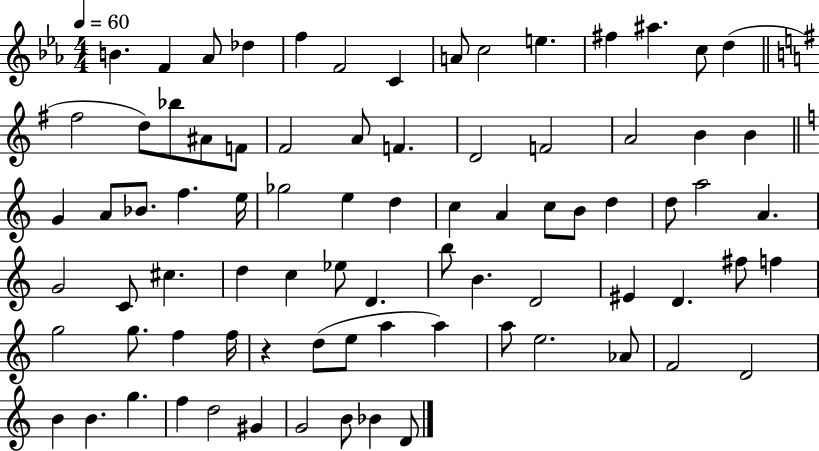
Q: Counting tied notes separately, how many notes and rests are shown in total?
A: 81